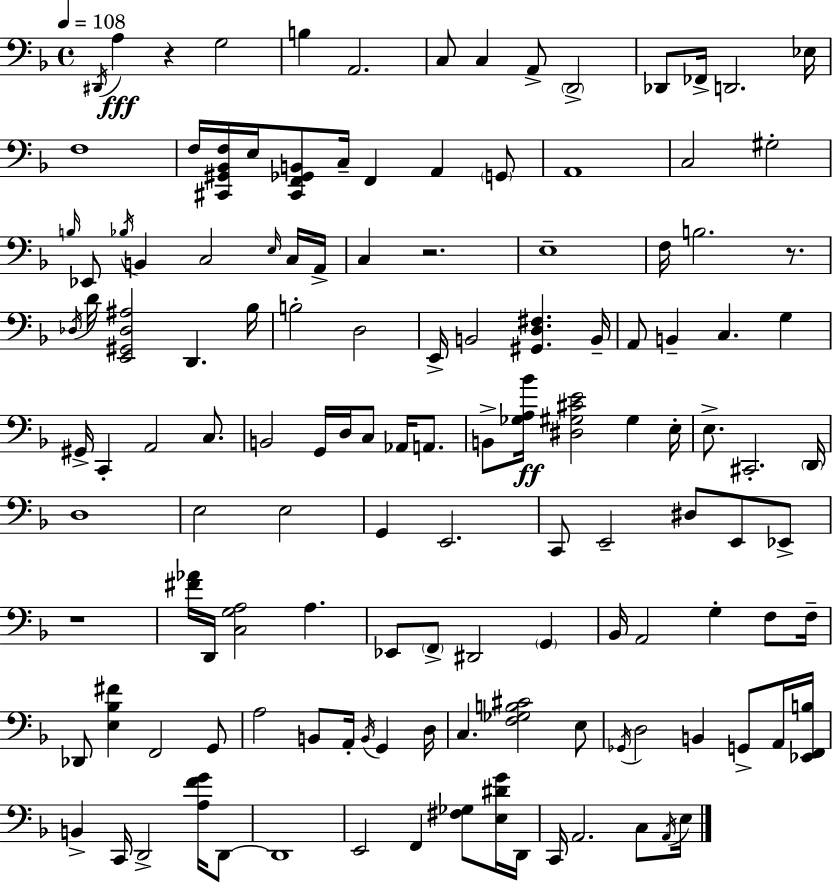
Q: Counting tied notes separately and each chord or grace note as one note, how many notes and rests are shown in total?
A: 132